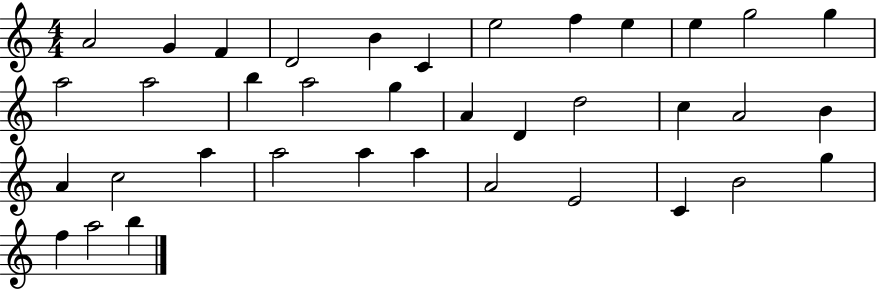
A4/h G4/q F4/q D4/h B4/q C4/q E5/h F5/q E5/q E5/q G5/h G5/q A5/h A5/h B5/q A5/h G5/q A4/q D4/q D5/h C5/q A4/h B4/q A4/q C5/h A5/q A5/h A5/q A5/q A4/h E4/h C4/q B4/h G5/q F5/q A5/h B5/q